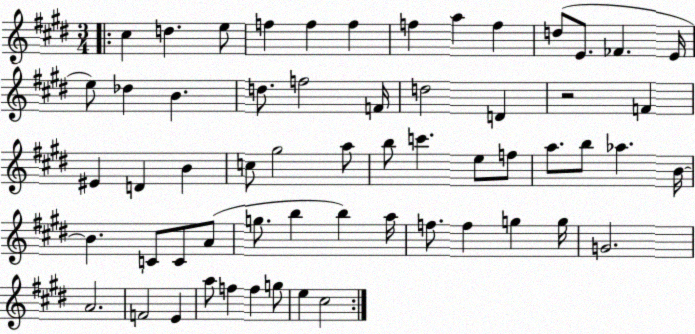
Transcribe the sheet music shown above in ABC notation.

X:1
T:
M:3/4
L:1/8
K:E
|: c2 =d3 e | =f2 =f2 =f2 | =f2 a2 =f2 | (=d E3/2 _F3 E/2 |
e) _d2 B3 | =d3/2 =f4 =F/2 | =d4 =D2 | z4 =F2 |
^E2 =D2 B2 | =c g4 a | b =c'3 e =f | a3/2 b _a3 B/2- |
B3 =C =C (A | =g3/2 b2 b2) a/2 | =f3/2 =f2 =g2 =g/2 | =G6 |
A6 | =F4 E2 | a =f2 =f2 =g | e2 c4 :|